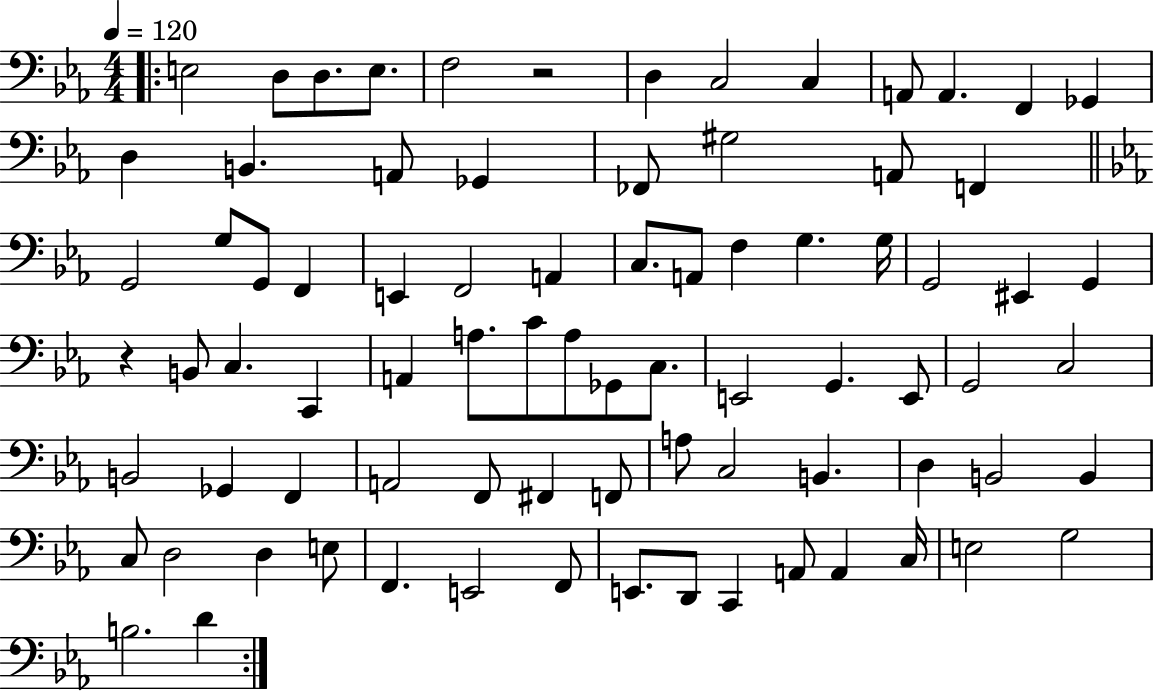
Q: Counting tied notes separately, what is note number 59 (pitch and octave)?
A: B2